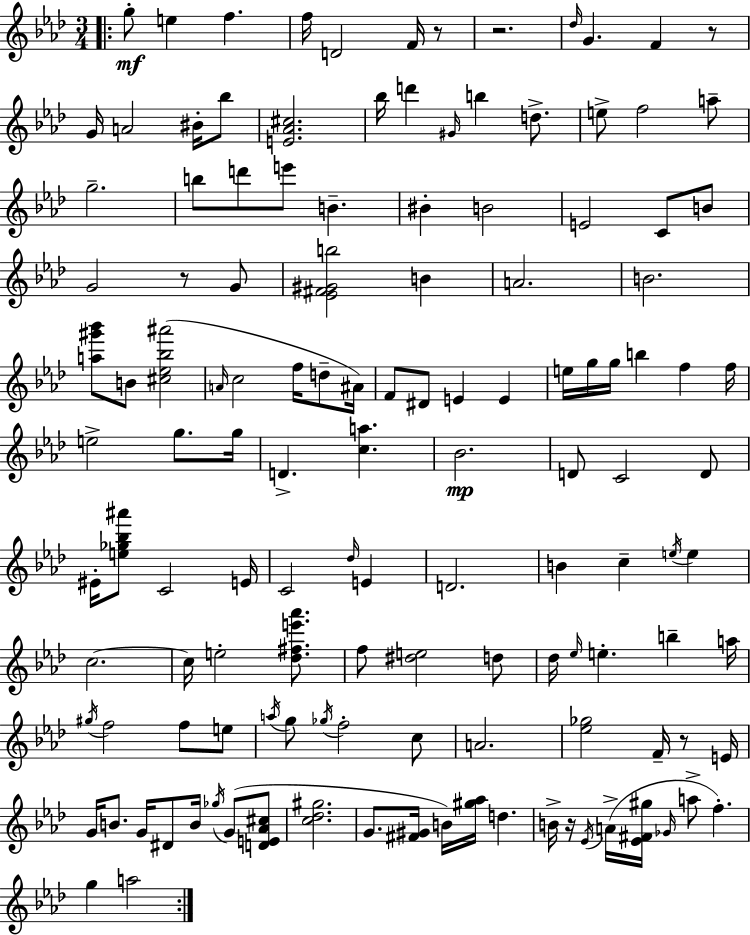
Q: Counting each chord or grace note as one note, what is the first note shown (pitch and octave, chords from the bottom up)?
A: G5